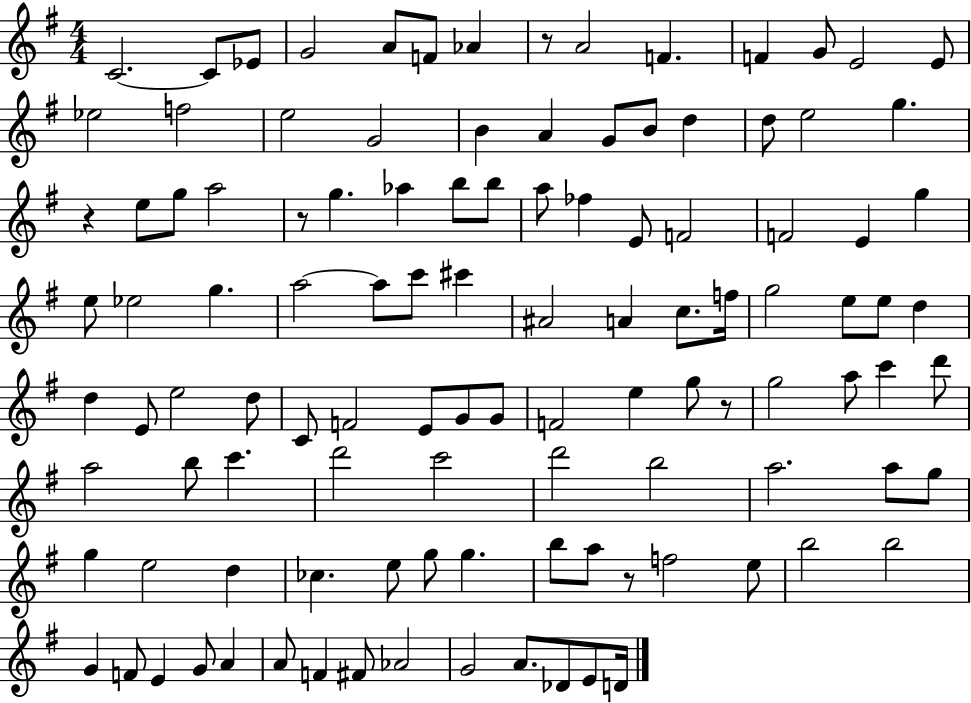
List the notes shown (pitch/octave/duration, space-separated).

C4/h. C4/e Eb4/e G4/h A4/e F4/e Ab4/q R/e A4/h F4/q. F4/q G4/e E4/h E4/e Eb5/h F5/h E5/h G4/h B4/q A4/q G4/e B4/e D5/q D5/e E5/h G5/q. R/q E5/e G5/e A5/h R/e G5/q. Ab5/q B5/e B5/e A5/e Fb5/q E4/e F4/h F4/h E4/q G5/q E5/e Eb5/h G5/q. A5/h A5/e C6/e C#6/q A#4/h A4/q C5/e. F5/s G5/h E5/e E5/e D5/q D5/q E4/e E5/h D5/e C4/e F4/h E4/e G4/e G4/e F4/h E5/q G5/e R/e G5/h A5/e C6/q D6/e A5/h B5/e C6/q. D6/h C6/h D6/h B5/h A5/h. A5/e G5/e G5/q E5/h D5/q Cb5/q. E5/e G5/e G5/q. B5/e A5/e R/e F5/h E5/e B5/h B5/h G4/q F4/e E4/q G4/e A4/q A4/e F4/q F#4/e Ab4/h G4/h A4/e. Db4/e E4/e D4/s